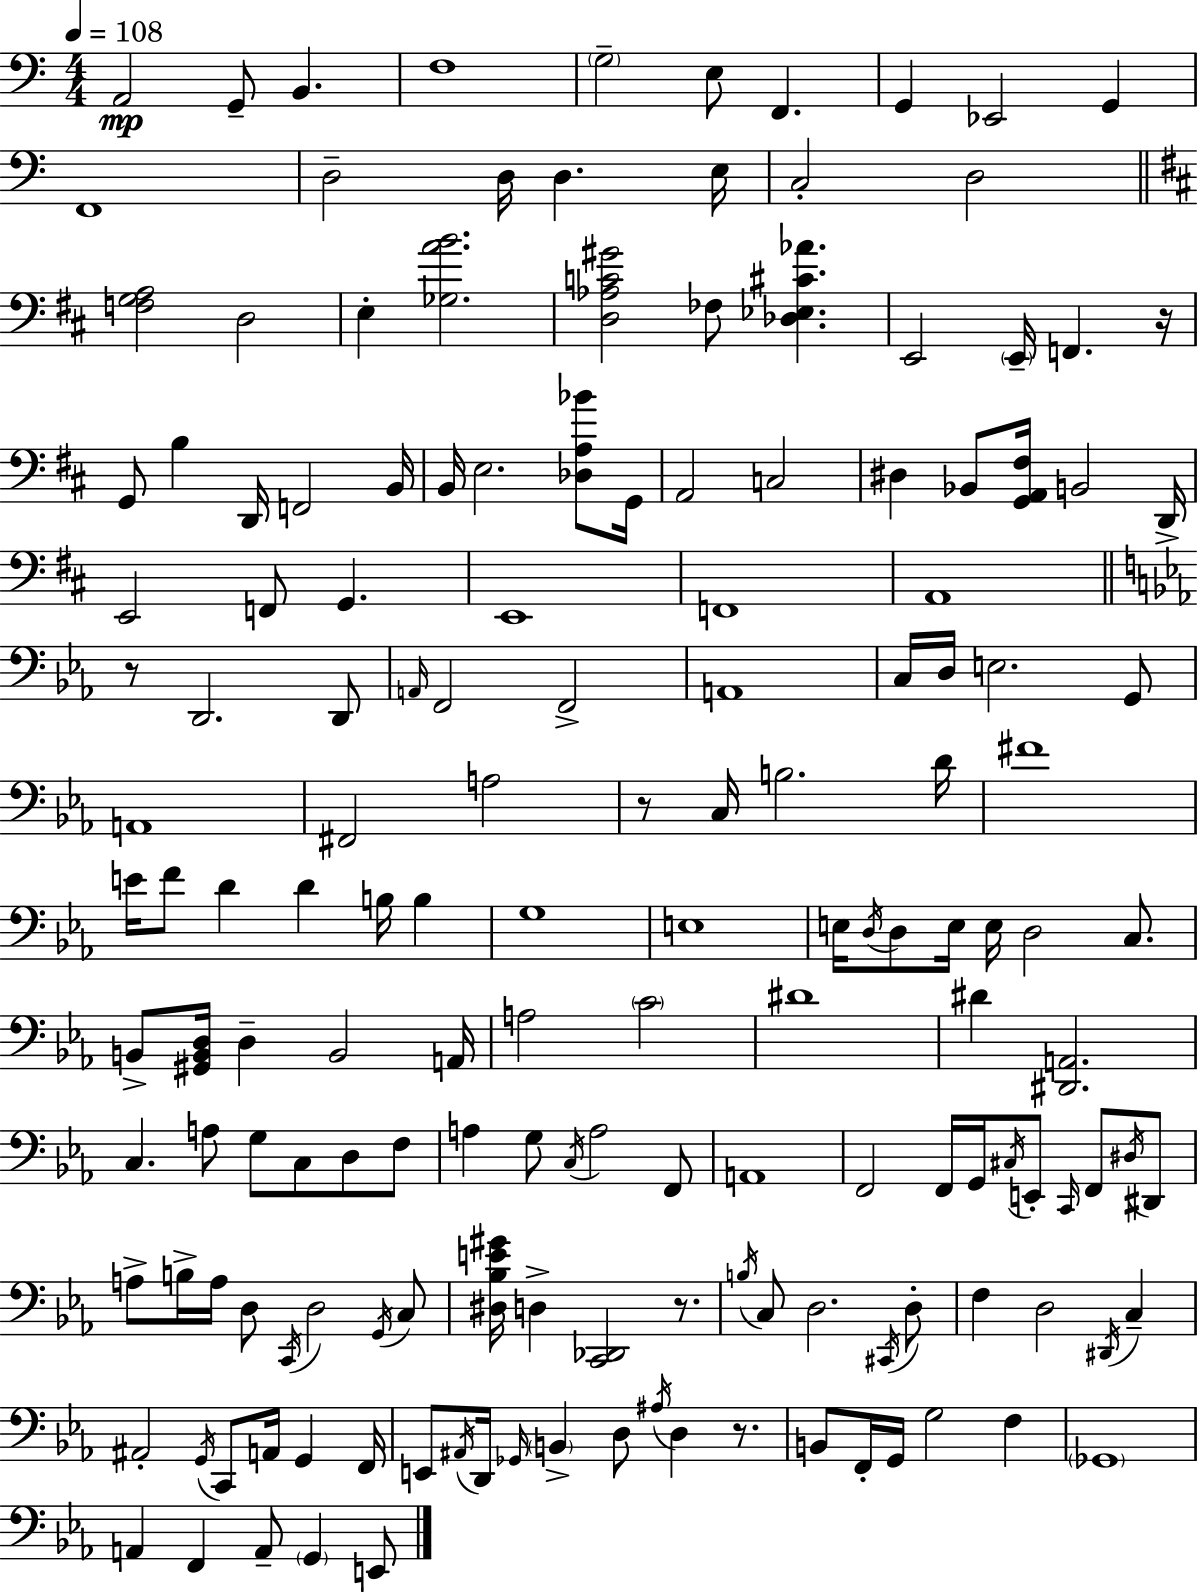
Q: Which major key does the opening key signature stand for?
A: C major